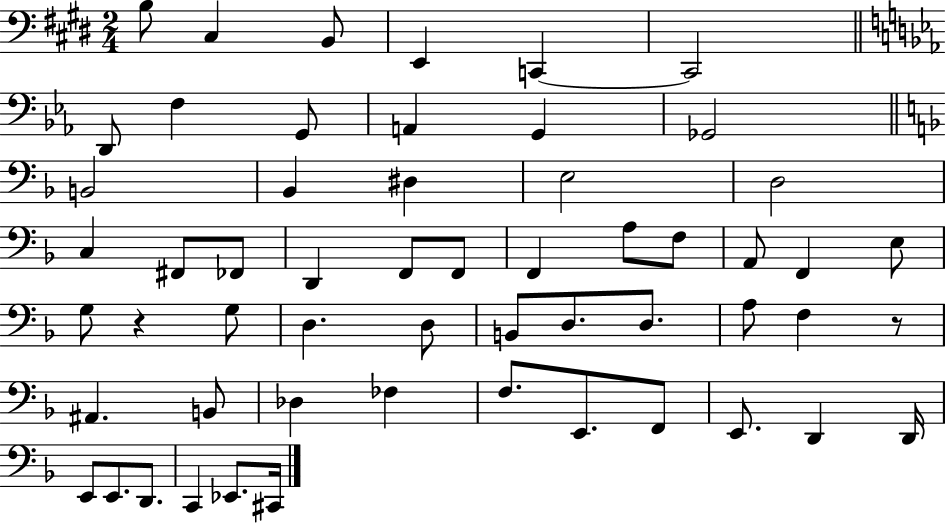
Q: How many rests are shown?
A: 2